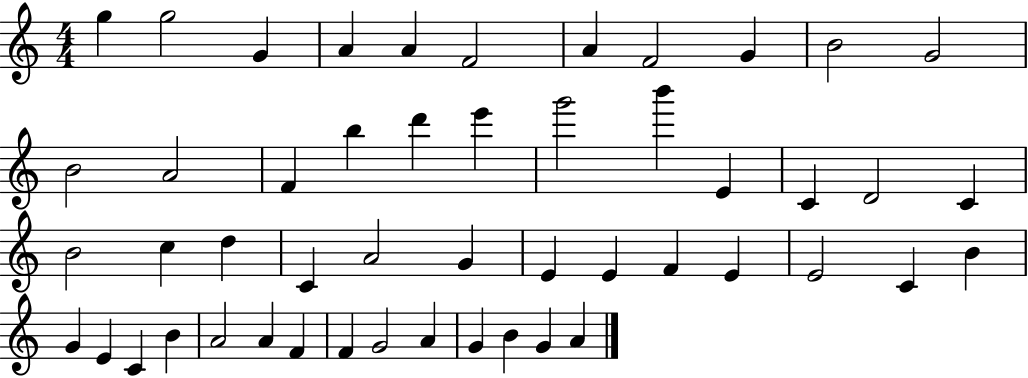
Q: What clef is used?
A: treble